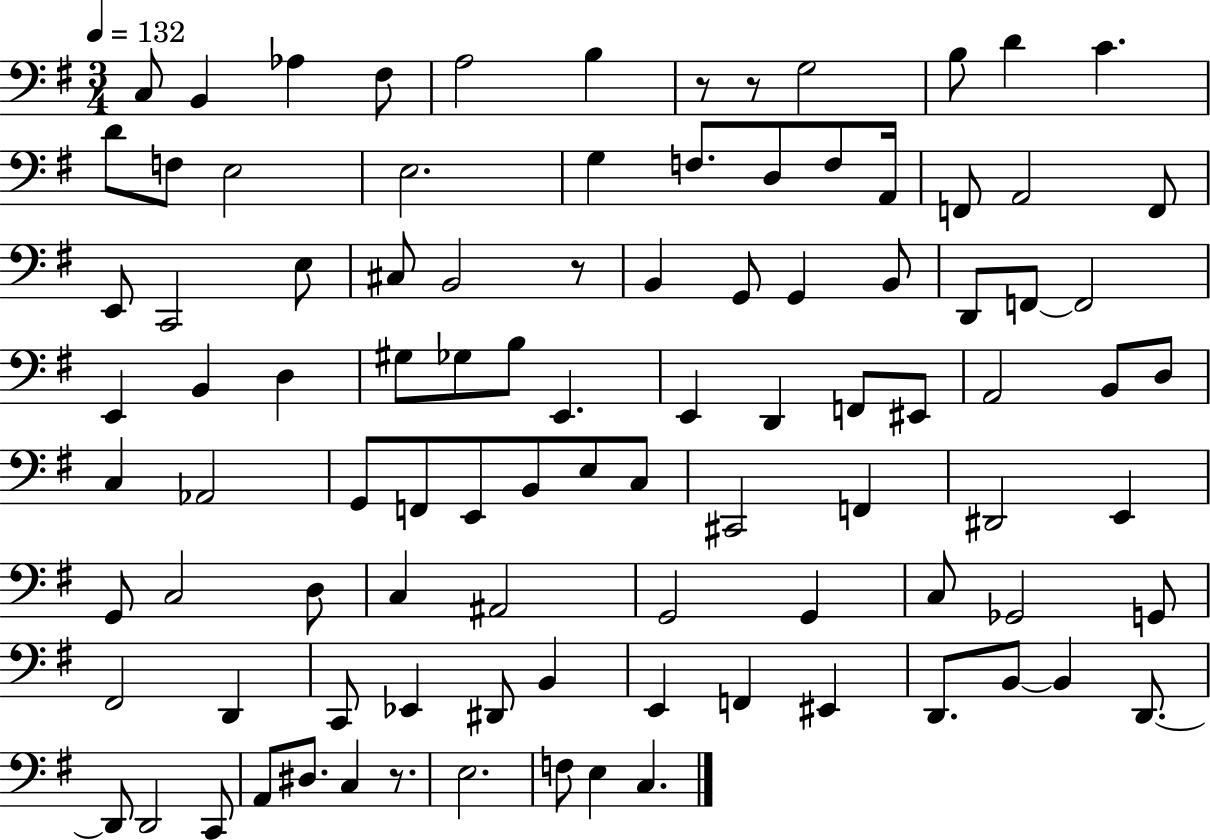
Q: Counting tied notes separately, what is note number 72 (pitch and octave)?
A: D2